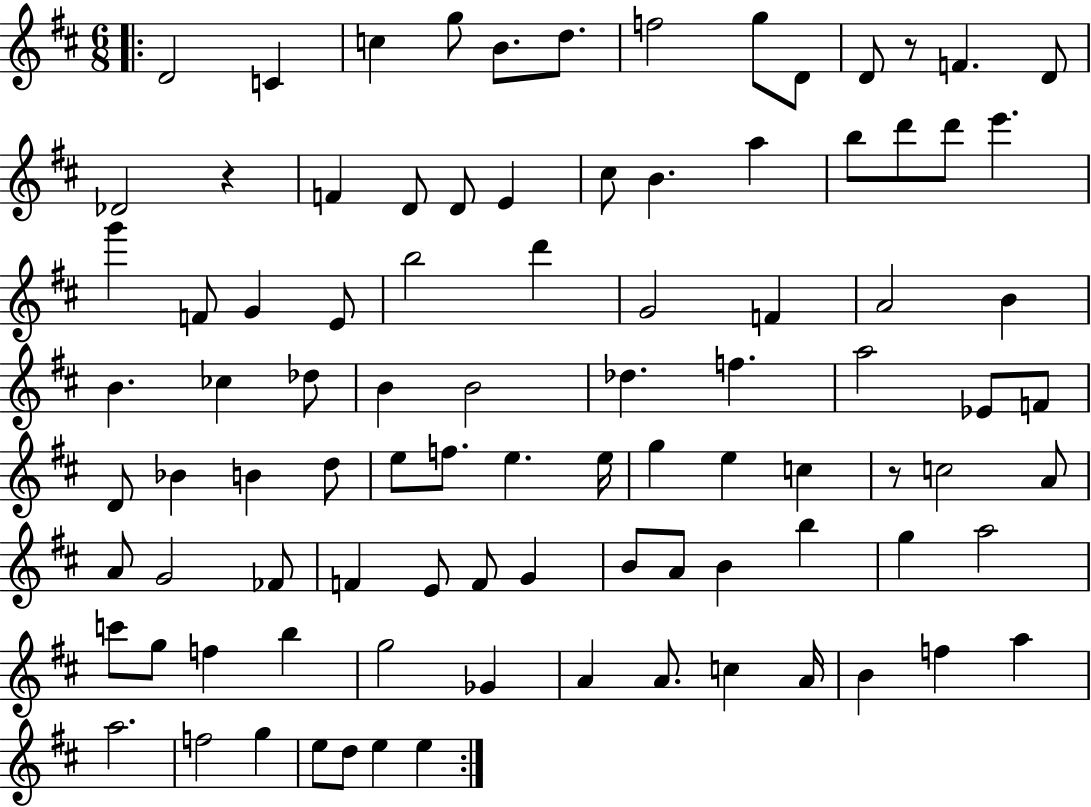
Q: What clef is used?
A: treble